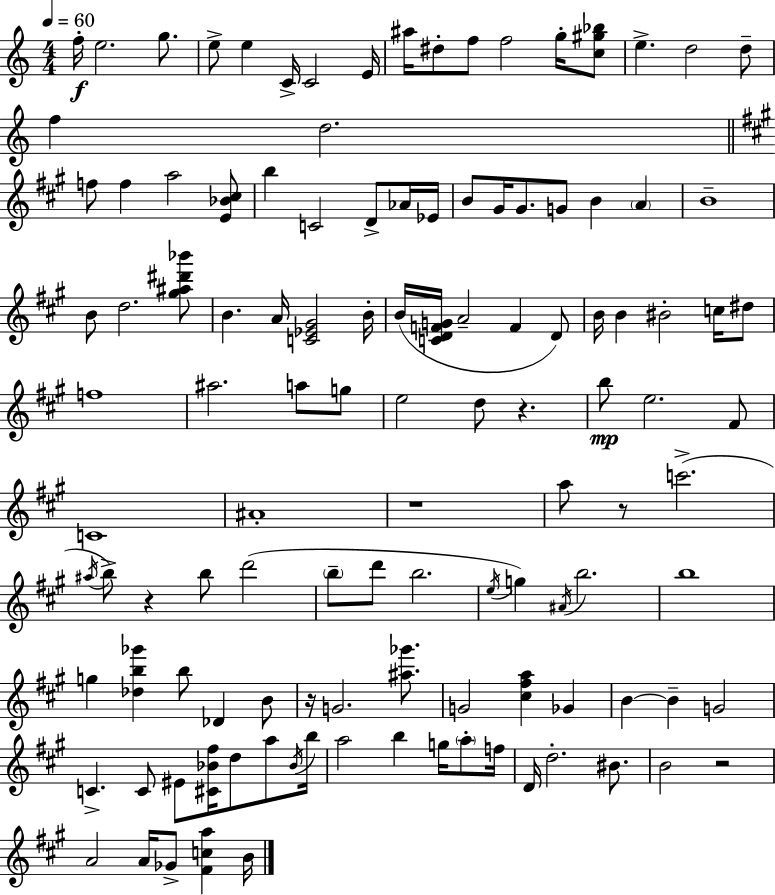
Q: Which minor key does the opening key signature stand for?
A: A minor